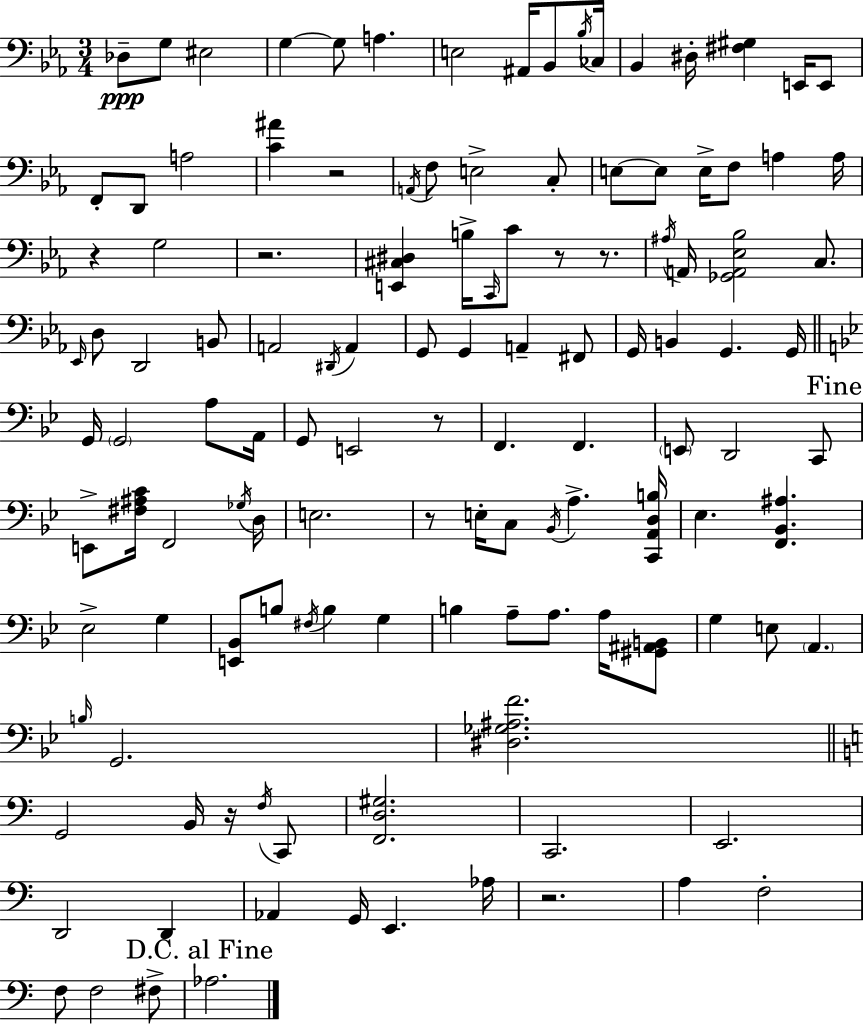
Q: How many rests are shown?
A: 9